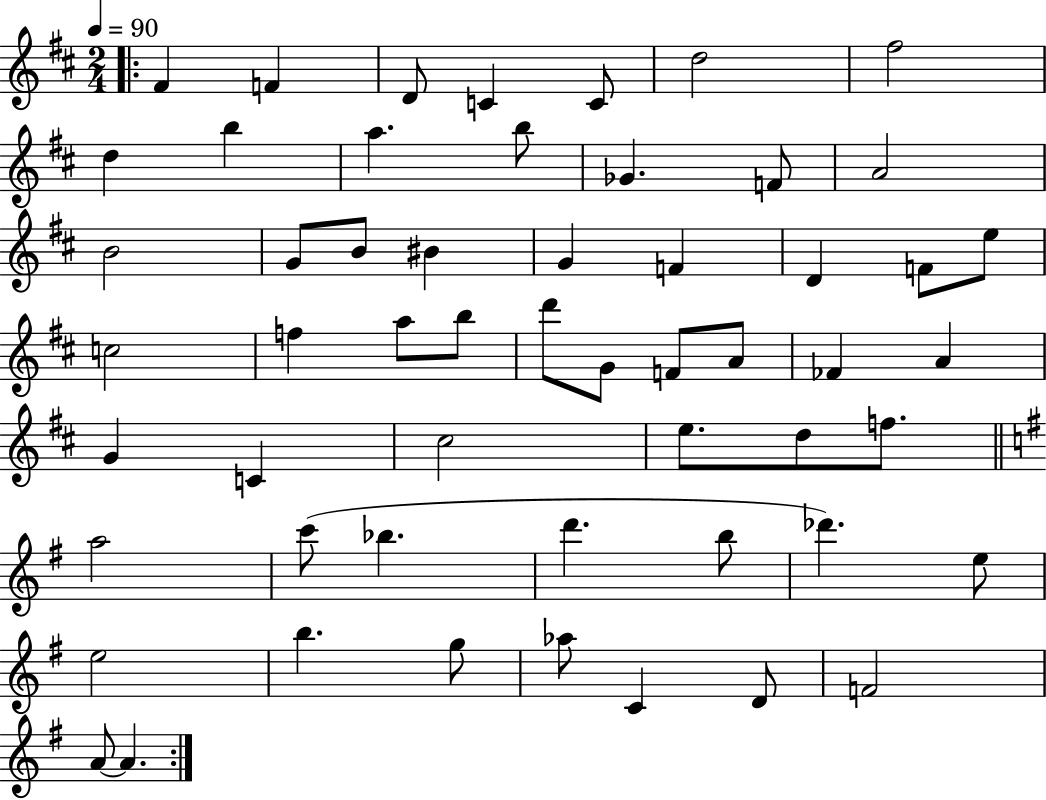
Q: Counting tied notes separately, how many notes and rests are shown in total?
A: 55